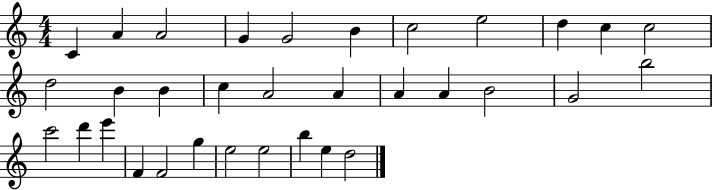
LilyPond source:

{
  \clef treble
  \numericTimeSignature
  \time 4/4
  \key c \major
  c'4 a'4 a'2 | g'4 g'2 b'4 | c''2 e''2 | d''4 c''4 c''2 | \break d''2 b'4 b'4 | c''4 a'2 a'4 | a'4 a'4 b'2 | g'2 b''2 | \break c'''2 d'''4 e'''4 | f'4 f'2 g''4 | e''2 e''2 | b''4 e''4 d''2 | \break \bar "|."
}